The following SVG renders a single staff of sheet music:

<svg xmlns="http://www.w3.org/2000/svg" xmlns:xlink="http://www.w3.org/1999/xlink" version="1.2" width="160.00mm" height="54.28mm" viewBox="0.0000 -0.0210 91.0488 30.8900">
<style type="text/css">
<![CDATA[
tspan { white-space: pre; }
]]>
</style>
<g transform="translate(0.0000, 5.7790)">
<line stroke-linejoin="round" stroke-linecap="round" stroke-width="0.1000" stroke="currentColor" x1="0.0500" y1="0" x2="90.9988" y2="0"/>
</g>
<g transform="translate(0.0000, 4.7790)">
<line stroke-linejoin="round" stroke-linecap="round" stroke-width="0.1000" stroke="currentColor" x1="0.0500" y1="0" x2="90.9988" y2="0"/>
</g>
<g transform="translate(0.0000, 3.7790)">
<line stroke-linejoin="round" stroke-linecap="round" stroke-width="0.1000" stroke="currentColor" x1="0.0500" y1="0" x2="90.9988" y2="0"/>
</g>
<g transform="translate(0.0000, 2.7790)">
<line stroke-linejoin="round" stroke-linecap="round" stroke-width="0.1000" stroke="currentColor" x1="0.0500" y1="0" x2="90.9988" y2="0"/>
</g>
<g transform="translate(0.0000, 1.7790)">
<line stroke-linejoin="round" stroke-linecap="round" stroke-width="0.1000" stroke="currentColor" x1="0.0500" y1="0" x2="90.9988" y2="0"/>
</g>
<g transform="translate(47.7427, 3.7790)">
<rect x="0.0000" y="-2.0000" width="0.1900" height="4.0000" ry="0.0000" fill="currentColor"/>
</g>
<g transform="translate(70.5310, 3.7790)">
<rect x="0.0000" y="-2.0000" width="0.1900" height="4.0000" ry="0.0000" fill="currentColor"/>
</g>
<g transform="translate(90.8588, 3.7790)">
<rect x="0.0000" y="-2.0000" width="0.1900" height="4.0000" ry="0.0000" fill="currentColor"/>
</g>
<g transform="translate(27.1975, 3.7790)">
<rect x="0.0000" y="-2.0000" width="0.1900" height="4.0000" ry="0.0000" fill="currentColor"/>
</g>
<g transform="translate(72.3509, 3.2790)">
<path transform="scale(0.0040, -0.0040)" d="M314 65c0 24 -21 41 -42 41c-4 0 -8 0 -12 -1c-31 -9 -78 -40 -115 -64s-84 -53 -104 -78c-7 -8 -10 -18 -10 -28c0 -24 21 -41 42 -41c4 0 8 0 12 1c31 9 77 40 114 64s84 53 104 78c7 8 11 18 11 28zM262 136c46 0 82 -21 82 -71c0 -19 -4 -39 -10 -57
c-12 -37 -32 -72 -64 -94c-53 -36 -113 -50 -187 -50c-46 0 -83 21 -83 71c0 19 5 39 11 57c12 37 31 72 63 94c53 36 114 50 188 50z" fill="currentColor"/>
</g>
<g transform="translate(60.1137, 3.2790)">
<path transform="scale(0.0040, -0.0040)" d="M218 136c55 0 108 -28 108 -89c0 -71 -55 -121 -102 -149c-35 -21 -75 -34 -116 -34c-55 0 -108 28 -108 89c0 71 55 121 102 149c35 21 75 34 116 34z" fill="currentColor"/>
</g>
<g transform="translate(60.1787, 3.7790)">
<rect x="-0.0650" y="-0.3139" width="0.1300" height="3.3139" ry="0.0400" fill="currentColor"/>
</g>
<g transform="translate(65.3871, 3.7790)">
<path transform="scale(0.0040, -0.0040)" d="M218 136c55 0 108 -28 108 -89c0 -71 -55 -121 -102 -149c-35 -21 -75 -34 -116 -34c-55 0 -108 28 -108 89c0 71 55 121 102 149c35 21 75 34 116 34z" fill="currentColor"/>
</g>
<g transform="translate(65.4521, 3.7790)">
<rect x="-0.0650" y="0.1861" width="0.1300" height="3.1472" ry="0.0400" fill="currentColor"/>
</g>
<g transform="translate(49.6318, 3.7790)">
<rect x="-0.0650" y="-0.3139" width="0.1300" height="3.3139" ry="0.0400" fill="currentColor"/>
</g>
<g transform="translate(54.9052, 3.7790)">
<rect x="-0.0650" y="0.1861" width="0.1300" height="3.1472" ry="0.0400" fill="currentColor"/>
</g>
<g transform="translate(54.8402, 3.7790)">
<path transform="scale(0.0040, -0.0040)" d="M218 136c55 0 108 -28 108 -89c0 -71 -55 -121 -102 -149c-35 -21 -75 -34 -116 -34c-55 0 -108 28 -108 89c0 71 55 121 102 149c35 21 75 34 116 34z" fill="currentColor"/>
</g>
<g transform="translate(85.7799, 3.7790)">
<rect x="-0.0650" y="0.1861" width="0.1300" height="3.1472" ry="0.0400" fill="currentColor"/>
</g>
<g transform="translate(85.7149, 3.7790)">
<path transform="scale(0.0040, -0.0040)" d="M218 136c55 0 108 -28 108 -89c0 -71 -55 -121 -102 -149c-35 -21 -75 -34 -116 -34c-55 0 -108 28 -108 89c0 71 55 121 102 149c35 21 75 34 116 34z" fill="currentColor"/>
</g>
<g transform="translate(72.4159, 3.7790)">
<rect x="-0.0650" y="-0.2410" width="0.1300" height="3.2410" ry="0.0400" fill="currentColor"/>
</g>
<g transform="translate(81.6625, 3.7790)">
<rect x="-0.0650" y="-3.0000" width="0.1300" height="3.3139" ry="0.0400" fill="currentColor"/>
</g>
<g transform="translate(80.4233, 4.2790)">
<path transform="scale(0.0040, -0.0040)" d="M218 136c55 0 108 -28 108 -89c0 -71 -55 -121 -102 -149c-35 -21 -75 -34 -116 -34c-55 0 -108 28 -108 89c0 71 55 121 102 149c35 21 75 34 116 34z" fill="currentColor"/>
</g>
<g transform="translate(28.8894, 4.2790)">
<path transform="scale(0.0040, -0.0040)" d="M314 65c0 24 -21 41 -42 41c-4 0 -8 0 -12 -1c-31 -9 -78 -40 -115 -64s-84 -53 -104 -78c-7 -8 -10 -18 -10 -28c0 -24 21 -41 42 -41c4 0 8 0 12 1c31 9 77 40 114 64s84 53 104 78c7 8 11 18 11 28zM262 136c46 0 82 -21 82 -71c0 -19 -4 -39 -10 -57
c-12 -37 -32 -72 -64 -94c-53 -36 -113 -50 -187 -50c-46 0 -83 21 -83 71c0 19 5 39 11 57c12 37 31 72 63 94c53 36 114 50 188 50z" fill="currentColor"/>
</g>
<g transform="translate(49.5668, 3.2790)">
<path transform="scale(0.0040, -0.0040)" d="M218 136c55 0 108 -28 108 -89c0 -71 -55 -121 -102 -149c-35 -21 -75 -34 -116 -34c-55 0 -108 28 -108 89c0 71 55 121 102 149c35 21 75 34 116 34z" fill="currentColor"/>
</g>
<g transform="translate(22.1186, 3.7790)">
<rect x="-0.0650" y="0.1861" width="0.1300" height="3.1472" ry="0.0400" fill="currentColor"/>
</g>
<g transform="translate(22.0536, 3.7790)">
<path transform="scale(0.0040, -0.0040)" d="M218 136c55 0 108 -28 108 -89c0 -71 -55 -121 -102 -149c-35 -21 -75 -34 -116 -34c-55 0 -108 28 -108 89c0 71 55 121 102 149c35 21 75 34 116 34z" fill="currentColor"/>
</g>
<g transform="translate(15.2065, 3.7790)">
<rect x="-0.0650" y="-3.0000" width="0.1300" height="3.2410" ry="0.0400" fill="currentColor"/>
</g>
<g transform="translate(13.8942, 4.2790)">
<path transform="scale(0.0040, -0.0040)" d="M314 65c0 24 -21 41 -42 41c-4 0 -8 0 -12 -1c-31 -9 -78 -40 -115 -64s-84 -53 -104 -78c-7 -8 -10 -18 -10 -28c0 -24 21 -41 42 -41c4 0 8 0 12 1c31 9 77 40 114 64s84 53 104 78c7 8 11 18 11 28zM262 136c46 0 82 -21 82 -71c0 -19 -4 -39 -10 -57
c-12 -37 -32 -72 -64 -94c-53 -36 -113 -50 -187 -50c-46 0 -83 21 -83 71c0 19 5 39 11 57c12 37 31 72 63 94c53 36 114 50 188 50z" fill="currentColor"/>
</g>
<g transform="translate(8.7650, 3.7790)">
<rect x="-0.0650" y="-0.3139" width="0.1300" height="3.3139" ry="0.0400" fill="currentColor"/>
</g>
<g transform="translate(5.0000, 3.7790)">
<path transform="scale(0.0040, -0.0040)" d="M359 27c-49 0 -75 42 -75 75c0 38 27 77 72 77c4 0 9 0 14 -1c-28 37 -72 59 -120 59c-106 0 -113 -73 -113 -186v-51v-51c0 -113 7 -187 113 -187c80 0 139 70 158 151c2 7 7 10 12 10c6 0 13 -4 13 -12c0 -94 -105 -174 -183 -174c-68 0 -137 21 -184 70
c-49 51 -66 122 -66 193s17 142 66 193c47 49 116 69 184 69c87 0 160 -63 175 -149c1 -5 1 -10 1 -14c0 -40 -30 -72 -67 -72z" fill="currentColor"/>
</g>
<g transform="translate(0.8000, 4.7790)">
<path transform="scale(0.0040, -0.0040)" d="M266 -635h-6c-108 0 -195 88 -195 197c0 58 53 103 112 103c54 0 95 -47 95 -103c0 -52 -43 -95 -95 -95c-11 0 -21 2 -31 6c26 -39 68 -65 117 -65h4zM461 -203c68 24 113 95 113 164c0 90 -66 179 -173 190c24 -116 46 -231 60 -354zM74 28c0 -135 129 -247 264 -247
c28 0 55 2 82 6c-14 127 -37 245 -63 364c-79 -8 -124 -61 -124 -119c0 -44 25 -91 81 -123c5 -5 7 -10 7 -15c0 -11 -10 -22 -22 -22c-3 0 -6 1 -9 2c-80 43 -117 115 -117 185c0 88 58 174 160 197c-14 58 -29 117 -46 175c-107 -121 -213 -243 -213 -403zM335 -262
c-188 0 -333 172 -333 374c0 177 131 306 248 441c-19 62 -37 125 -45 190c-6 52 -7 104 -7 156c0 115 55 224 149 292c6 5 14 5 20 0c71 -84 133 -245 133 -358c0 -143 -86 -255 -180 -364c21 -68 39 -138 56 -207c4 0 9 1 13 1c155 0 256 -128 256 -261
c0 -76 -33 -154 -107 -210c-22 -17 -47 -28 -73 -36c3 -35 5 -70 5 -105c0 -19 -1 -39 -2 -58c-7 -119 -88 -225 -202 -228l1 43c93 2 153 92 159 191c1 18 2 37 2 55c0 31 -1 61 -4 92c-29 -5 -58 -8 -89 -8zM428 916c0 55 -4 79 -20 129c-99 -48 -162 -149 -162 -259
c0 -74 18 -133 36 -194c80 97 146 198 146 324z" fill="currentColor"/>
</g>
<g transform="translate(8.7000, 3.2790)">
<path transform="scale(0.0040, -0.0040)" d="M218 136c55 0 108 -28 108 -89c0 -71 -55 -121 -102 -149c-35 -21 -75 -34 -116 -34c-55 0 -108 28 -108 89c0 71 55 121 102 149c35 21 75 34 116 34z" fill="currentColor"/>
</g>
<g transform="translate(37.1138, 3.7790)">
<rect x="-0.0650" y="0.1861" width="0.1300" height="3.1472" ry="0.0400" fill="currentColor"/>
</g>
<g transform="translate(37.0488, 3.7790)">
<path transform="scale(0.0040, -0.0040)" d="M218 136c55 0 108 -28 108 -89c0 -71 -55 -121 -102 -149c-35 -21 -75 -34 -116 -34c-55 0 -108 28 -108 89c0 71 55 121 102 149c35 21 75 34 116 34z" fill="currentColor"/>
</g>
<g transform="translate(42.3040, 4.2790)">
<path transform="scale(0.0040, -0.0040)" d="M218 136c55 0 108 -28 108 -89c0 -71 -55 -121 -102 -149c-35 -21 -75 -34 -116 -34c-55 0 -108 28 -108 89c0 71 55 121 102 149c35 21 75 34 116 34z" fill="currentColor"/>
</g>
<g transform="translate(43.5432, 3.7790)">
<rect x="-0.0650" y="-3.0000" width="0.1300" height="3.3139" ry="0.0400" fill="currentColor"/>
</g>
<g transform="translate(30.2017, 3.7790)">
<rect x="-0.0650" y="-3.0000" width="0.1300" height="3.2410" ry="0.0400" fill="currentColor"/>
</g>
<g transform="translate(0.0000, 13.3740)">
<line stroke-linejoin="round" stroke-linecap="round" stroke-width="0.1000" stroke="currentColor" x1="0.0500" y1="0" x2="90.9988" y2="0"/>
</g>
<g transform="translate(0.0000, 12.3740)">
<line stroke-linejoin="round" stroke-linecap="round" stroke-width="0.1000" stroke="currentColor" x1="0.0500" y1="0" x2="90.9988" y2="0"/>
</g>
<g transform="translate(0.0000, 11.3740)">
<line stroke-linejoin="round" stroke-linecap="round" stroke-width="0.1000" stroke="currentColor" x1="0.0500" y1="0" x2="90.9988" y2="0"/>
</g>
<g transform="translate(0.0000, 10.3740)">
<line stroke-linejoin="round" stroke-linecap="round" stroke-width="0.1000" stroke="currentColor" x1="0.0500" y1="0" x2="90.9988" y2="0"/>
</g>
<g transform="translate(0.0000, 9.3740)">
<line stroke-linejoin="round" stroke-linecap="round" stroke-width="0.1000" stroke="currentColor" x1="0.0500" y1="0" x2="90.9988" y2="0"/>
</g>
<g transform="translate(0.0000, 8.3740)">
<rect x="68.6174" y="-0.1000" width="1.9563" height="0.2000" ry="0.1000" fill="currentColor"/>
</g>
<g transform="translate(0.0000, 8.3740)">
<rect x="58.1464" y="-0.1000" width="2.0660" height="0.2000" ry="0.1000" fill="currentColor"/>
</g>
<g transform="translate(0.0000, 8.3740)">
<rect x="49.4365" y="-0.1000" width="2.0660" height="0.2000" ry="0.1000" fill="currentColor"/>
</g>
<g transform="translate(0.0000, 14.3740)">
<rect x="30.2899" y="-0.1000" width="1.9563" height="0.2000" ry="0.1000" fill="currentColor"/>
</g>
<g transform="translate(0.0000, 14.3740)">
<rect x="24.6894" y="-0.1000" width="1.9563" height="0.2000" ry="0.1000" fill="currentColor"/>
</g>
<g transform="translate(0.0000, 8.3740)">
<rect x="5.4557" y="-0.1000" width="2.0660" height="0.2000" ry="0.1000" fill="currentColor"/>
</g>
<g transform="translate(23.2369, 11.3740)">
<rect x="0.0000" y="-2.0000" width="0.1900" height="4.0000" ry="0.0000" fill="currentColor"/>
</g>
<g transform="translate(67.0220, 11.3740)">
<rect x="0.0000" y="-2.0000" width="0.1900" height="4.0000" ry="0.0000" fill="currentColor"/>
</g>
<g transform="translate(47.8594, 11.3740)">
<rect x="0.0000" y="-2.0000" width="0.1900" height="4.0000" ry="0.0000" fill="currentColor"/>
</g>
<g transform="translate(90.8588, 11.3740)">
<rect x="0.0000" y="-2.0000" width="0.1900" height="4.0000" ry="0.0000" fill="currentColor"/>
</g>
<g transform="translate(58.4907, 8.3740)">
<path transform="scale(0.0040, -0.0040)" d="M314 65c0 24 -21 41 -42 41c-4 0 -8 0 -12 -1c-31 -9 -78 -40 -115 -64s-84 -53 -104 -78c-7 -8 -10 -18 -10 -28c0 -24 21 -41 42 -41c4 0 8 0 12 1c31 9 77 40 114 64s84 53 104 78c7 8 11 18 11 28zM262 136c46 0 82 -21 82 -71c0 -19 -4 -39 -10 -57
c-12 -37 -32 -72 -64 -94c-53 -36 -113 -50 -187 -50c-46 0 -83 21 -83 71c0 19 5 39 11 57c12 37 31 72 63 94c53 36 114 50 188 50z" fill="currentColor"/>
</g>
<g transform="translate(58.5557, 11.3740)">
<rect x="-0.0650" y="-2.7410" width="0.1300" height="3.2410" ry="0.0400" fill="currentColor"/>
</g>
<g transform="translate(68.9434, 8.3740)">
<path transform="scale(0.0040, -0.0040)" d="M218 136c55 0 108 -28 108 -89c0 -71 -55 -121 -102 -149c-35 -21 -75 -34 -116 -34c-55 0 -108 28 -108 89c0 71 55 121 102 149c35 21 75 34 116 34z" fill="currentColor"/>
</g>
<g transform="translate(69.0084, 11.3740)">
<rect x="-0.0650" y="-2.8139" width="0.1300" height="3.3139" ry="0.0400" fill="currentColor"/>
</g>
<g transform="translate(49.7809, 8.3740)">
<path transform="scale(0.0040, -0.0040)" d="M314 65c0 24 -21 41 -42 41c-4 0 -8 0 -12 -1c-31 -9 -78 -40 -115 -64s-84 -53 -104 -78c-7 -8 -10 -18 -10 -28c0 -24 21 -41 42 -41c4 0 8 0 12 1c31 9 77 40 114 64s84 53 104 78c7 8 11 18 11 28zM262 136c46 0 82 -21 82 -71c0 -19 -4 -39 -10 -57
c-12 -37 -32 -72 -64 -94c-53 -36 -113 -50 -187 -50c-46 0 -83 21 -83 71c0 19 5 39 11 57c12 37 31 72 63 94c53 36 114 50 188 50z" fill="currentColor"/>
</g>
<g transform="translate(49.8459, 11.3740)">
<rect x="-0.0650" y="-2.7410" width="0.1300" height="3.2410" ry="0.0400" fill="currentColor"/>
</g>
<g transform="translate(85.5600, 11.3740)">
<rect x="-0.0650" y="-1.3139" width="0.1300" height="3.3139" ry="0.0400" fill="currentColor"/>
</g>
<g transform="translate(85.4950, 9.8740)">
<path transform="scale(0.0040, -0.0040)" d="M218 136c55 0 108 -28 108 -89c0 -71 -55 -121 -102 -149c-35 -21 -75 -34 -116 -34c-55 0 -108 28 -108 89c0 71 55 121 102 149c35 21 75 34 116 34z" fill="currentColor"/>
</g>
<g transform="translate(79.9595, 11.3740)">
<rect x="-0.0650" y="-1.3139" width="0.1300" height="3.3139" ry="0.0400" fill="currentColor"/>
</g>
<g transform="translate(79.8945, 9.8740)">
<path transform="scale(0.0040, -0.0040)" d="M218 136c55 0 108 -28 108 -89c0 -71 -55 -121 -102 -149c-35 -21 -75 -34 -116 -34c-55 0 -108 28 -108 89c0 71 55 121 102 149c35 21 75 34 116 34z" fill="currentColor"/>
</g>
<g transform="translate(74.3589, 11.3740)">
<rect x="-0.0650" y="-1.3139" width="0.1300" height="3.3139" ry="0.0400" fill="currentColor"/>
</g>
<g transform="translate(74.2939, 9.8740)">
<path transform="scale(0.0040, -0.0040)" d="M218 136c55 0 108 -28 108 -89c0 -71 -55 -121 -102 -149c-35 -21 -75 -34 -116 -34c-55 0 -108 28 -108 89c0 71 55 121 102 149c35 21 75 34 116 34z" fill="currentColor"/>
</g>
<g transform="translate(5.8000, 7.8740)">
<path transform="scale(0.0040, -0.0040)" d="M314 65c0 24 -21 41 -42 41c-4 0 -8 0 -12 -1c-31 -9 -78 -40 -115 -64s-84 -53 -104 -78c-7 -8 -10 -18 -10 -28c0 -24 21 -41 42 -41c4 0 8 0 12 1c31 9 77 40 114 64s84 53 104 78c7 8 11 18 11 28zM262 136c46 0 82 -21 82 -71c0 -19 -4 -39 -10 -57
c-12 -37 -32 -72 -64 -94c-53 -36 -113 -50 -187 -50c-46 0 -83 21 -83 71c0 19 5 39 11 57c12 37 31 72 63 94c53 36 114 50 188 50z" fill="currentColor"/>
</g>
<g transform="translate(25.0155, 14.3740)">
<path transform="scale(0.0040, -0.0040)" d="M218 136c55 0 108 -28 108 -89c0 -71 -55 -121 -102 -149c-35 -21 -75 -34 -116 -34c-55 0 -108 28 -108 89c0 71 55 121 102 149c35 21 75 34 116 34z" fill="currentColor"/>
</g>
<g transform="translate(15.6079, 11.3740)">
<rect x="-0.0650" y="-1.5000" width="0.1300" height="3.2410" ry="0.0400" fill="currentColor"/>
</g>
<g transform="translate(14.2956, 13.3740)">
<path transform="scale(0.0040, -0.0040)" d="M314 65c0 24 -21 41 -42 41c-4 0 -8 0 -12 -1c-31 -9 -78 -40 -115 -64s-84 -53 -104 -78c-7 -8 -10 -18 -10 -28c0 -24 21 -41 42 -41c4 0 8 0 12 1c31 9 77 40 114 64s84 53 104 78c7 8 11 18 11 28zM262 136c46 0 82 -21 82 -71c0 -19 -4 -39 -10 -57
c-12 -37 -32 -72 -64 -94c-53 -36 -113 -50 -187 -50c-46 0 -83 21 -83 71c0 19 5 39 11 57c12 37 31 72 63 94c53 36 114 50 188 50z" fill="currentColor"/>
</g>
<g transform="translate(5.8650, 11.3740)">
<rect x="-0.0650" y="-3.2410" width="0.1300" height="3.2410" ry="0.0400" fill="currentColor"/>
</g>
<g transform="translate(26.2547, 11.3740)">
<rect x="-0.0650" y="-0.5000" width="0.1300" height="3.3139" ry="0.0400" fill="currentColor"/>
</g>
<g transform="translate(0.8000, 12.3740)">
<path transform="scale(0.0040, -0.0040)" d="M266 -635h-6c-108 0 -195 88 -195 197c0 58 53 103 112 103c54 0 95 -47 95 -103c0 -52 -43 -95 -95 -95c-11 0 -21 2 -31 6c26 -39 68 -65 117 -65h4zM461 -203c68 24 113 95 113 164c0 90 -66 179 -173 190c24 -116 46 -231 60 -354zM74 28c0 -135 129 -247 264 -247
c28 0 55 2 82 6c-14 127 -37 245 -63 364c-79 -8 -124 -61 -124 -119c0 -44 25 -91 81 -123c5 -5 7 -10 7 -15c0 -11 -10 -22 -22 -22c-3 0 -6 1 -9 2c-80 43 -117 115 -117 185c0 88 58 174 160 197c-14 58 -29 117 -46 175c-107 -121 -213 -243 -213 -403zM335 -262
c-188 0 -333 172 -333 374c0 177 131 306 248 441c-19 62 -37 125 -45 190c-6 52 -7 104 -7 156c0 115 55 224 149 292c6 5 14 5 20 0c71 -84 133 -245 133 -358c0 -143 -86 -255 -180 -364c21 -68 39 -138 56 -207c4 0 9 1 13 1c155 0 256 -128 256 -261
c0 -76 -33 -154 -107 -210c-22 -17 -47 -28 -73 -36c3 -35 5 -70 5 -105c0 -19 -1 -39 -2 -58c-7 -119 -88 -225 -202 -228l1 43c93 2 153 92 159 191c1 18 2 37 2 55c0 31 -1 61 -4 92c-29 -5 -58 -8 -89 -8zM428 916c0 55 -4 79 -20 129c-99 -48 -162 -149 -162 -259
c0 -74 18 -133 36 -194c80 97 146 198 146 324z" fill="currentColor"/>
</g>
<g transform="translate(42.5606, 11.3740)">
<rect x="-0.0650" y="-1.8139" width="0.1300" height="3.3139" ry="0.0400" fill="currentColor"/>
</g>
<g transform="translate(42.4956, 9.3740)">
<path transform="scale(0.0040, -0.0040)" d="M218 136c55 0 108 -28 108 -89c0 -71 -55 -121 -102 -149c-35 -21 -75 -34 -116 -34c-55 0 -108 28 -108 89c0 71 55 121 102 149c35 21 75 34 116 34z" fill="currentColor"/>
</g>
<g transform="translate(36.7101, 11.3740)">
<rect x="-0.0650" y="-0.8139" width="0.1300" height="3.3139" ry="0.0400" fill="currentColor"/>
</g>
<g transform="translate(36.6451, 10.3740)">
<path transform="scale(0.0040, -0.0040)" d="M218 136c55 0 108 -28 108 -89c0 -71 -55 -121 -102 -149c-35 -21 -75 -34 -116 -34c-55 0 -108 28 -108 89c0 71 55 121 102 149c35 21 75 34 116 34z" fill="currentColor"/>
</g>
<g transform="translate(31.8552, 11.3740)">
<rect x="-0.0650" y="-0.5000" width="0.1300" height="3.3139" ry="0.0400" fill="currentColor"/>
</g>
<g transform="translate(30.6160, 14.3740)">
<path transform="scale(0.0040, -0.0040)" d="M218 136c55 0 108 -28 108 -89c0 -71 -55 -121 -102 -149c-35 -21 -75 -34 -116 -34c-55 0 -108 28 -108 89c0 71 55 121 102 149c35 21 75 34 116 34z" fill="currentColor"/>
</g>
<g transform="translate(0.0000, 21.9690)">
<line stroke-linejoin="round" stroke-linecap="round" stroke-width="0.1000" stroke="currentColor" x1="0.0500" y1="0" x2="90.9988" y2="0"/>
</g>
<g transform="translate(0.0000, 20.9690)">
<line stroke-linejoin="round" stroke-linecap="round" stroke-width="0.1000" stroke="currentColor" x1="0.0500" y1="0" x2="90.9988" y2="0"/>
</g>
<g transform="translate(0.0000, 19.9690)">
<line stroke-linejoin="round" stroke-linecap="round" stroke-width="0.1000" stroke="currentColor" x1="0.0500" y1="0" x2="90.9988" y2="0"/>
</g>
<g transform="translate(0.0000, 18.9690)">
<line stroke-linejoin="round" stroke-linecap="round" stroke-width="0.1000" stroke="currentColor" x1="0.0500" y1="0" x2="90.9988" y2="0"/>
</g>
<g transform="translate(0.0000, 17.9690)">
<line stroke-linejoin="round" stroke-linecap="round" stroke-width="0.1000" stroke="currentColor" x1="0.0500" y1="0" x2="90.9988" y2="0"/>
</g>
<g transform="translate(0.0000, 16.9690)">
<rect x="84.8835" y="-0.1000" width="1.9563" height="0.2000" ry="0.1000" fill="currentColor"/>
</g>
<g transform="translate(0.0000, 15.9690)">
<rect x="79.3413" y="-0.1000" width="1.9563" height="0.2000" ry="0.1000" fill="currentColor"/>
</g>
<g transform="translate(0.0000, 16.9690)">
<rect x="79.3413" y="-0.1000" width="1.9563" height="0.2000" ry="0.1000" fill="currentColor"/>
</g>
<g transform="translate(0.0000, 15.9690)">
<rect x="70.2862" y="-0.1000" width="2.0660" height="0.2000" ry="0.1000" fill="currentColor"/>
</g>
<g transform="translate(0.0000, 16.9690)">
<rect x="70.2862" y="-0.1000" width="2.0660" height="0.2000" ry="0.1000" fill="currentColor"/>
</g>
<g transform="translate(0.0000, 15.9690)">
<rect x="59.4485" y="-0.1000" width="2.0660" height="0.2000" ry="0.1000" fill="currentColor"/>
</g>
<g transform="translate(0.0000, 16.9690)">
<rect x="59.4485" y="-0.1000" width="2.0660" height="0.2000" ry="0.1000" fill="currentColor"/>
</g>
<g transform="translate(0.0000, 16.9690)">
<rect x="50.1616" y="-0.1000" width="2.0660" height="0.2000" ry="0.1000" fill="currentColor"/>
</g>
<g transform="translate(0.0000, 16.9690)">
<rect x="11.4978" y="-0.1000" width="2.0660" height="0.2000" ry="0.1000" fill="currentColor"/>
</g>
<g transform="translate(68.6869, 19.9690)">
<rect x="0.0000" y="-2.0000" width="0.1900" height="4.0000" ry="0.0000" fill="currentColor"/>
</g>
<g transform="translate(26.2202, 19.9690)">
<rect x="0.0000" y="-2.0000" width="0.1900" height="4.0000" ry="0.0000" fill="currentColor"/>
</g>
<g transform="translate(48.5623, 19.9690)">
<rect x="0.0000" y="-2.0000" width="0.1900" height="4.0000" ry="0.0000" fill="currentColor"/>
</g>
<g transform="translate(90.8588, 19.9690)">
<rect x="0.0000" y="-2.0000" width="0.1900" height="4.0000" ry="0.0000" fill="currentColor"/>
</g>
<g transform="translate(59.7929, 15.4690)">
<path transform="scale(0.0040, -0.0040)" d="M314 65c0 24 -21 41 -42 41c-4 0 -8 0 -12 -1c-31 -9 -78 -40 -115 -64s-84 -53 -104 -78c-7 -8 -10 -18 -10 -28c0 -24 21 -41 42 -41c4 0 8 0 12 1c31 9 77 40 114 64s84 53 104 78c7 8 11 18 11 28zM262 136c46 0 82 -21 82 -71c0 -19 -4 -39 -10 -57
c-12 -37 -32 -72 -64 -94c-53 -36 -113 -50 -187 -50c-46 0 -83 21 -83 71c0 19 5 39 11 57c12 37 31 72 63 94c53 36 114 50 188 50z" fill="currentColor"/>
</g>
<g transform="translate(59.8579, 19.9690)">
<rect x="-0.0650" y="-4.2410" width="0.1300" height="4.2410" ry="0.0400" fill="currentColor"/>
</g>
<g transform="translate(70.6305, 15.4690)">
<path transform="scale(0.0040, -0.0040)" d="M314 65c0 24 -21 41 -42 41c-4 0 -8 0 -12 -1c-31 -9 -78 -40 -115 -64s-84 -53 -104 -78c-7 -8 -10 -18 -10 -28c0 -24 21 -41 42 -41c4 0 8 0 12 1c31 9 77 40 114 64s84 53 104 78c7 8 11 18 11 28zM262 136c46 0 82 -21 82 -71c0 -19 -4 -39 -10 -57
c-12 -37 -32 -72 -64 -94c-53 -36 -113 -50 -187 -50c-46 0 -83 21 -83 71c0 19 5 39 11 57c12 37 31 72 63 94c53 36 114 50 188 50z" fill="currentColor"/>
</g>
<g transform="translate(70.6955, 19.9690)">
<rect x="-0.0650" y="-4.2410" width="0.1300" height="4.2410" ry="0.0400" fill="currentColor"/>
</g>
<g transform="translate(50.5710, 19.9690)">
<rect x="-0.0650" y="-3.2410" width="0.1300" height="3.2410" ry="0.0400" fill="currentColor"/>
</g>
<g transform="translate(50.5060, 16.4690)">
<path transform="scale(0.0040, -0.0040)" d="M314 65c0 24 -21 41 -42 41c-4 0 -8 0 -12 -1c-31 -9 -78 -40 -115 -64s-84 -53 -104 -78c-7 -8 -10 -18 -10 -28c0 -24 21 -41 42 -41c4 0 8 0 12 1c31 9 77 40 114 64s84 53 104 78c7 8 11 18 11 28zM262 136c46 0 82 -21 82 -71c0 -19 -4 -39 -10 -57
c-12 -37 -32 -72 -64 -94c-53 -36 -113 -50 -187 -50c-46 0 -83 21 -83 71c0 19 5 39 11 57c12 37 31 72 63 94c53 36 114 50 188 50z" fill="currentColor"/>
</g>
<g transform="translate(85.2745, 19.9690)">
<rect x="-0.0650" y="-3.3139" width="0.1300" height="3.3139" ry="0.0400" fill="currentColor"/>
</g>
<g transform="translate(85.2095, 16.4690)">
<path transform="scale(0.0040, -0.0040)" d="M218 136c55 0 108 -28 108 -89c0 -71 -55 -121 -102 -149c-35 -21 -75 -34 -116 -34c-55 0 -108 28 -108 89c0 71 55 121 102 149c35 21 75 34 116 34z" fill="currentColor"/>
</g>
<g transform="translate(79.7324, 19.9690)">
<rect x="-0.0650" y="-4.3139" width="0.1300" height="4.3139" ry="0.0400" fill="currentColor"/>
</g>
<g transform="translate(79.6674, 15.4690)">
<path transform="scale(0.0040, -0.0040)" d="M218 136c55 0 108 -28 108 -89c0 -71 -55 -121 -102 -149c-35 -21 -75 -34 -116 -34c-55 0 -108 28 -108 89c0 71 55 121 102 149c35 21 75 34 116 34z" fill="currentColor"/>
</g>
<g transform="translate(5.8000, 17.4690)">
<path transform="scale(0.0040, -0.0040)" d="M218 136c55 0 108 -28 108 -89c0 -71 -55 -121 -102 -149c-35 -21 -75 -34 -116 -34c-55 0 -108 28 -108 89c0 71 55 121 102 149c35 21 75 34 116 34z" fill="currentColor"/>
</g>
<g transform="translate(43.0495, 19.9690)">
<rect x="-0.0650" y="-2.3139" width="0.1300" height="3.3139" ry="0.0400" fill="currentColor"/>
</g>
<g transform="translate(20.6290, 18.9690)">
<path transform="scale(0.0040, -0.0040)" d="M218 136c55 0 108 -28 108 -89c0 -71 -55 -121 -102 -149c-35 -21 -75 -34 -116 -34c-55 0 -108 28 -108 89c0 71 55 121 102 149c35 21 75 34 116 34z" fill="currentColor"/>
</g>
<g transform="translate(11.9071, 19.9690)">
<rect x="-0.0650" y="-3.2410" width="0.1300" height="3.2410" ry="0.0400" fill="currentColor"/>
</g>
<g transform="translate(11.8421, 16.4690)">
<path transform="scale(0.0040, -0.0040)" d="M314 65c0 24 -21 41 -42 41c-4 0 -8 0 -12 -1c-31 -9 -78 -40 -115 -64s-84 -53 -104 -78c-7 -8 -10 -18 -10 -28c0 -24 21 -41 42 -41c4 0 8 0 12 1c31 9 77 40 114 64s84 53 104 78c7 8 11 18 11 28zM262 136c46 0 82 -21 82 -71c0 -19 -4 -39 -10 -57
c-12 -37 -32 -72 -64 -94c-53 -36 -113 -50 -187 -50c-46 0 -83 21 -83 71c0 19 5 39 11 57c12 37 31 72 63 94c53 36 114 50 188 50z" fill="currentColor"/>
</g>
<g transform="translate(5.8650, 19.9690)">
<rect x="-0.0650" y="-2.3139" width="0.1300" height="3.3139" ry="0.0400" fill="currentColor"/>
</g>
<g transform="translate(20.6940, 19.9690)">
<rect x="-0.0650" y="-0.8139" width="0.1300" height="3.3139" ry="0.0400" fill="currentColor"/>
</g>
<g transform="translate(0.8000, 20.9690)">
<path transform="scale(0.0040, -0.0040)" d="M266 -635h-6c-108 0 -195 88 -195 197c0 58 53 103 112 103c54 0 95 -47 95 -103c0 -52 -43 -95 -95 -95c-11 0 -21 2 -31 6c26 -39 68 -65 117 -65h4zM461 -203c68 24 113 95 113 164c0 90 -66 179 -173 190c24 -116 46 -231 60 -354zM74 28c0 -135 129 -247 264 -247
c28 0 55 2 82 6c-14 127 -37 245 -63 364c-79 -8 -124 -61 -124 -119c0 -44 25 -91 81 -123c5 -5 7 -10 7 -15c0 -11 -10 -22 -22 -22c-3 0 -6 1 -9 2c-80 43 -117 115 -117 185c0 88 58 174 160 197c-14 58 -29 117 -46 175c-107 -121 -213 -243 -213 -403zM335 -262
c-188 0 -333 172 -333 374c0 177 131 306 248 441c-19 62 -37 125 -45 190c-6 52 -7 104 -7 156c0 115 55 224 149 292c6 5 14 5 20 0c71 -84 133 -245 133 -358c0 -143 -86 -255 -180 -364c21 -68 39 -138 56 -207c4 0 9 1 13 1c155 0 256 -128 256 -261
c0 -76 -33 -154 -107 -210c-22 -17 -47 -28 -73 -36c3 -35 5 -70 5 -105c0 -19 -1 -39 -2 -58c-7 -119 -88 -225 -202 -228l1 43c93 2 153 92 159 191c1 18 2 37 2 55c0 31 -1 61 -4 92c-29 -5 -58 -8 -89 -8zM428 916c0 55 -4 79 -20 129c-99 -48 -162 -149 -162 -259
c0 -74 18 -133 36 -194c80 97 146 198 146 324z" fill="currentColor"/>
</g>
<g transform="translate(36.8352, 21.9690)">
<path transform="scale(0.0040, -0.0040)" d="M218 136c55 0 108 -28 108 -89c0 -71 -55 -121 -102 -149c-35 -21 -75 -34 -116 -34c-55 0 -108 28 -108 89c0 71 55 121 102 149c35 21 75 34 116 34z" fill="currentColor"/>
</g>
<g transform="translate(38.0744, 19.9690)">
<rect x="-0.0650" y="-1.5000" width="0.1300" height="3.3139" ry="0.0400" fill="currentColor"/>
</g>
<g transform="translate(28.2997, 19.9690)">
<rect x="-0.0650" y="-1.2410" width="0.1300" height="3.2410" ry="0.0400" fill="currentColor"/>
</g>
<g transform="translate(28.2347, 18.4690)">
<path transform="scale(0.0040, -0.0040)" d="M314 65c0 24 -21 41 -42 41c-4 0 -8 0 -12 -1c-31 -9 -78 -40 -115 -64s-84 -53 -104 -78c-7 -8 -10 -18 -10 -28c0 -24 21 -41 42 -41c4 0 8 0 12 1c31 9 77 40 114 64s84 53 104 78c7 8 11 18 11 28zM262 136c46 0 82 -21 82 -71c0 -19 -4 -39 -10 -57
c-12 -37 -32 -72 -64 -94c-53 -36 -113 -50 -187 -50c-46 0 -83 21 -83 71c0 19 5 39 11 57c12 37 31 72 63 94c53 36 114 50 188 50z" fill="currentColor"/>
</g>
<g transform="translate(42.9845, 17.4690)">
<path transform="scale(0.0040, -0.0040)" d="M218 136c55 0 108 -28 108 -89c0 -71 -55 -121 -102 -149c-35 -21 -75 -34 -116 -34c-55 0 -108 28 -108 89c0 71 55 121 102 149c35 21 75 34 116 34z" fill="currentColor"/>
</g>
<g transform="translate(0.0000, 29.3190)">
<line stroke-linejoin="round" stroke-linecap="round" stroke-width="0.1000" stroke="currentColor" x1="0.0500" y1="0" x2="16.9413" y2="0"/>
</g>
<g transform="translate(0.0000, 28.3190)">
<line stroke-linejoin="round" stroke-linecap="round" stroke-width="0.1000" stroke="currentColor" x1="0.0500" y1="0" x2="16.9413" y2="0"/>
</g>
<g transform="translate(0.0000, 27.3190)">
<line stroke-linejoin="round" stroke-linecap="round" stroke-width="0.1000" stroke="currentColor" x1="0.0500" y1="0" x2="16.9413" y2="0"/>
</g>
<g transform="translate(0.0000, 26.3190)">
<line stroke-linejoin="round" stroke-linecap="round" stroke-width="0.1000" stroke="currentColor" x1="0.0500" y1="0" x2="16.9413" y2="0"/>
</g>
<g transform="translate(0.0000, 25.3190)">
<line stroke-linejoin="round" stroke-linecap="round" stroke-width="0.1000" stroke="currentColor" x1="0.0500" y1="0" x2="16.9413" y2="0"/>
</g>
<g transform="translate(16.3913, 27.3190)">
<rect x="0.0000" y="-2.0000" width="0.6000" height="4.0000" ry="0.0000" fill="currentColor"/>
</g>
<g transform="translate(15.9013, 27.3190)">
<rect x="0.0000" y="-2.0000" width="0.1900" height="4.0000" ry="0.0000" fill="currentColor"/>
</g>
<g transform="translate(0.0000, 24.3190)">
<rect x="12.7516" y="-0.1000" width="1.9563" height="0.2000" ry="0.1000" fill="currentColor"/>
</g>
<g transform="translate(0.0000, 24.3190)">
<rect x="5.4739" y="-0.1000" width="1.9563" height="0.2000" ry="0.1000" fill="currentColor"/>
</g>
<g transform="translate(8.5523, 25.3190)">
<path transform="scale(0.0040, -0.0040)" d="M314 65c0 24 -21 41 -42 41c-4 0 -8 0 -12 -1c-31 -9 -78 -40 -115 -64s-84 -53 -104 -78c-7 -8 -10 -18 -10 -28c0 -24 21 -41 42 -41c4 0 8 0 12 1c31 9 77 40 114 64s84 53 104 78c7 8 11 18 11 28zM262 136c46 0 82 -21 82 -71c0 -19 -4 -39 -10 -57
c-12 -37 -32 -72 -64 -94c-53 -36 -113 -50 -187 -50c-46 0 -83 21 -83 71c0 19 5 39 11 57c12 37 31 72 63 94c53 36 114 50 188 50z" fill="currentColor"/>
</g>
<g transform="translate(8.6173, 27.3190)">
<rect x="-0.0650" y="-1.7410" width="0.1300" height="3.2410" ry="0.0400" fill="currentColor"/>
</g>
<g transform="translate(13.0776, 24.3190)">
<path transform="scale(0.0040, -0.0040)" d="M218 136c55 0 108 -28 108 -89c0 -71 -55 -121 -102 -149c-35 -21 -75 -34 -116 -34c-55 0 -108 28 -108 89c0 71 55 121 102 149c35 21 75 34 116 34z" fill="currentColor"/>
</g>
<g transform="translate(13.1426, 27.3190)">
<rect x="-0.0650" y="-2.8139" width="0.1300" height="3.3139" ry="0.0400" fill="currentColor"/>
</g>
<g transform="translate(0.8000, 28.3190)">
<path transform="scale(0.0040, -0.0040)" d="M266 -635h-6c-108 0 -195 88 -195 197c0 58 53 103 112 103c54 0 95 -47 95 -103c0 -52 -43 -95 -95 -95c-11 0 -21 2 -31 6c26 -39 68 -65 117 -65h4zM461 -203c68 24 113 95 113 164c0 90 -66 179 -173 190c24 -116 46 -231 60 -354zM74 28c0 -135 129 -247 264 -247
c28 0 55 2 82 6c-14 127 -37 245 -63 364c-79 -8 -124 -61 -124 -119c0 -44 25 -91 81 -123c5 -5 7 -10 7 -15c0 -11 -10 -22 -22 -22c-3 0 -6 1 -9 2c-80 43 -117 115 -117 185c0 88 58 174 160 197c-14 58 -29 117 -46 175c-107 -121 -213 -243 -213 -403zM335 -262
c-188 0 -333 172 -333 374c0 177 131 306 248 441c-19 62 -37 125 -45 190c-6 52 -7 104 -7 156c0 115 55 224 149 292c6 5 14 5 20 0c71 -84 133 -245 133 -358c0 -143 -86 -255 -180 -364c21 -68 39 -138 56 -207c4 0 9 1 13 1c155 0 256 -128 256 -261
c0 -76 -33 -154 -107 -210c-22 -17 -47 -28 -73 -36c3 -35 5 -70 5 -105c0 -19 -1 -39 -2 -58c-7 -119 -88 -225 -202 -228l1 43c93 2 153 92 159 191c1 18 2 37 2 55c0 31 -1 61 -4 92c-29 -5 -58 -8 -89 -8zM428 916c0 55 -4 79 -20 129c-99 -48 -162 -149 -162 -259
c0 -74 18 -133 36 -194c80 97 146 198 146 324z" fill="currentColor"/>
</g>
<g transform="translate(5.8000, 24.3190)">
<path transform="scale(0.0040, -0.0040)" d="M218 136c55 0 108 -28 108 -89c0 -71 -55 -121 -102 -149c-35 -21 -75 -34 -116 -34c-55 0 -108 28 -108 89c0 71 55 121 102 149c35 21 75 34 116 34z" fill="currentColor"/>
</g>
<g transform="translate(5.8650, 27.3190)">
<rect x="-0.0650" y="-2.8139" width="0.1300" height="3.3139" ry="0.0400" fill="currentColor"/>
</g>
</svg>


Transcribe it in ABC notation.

X:1
T:
M:C
L:1/8
K:C
c2 A4 B2 | A4 B2 A2 | c2 B2 c2 B2 | c4 A2 B2 |
b4 E4 | C2 C2 d2 f2 | a4 a4 | a2 e2 e2 e2 |
g2 b4 d2 | e4 E2 g2 | b4 d'4 | d'4 d'2 b2 |
a2 f4 a2 |]